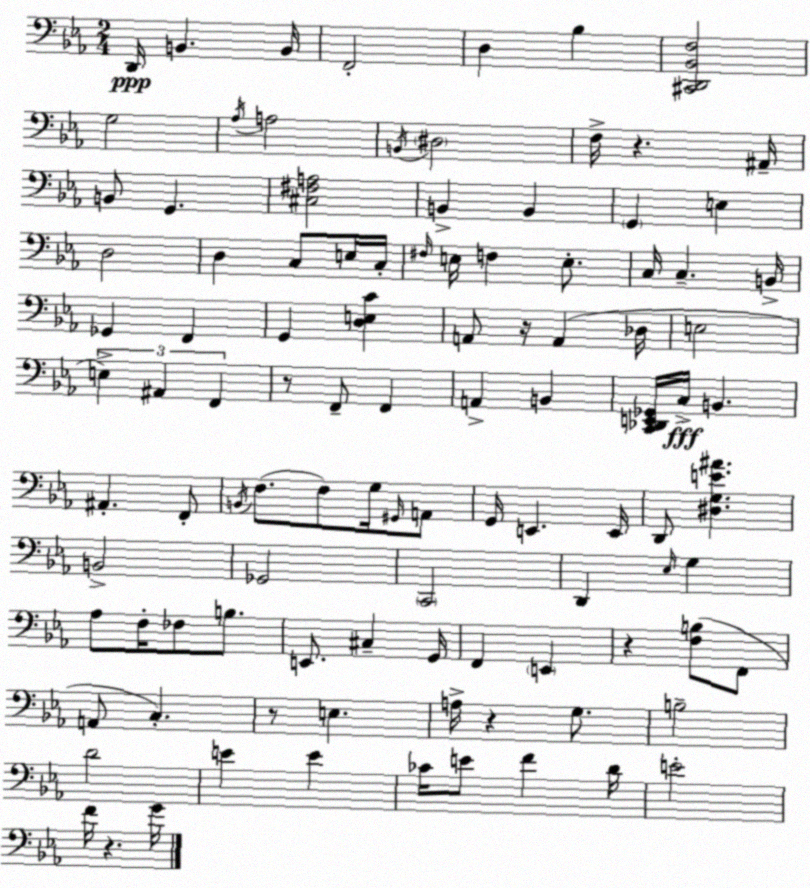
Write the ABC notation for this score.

X:1
T:
M:2/4
L:1/8
K:Cm clef=bass
!ppp!D,,/2 =B,,3 =B,,/2 | .F,,4 | D,2 B,2 | [^C,,D,,B,,F,]4 |
G,4 | {/A,/2} =A,4 | {/=B,,/2} ^D,4 | !accent!F,/2 z3 !tenuto!^A,,/2 |
=B,, G,,3 | [^C,^F,=A,]4 | !accent!=B,,2 =B,,2 | G,,2 =E,2 |
D,4 | D,2 C, =E,/2 .C,/2 | {^F,/2} =E,/2 =F,2 .=E,3/2 | C,/2 !tenuto!C,3 !accent!=B,,/2 |
_G,,2 F,,2 | G,,2 [D,=E,C]2 | =A,, z/2 (=A,,2 _D,/2 | =E,4 |
(3!accent!=E,2) ^A,,2 F,,2 | z !tenuto!F,, F,,2 | !accent!=A,,2 =B,,2 | [C,,_D,,=E,,_G,,]/2 !fff!!accent!C,/2 =B,,3 |
.^A,,3 .F,, | {/=B,,/2} (F,3/2 F,) G,/2 {^G,,/2} =A,, | G,,/2 =E,,3 =E,,/2 | D,, [^D,G,=E^A]3 |
!accent!=B,,4 | _G,,4 | C,,4 | D,,2 {E,/2} G,2 |
A, .F,/2 _F, =B,3/2 | =E,,3/2 !tenuto!^C,2 G,,/2 | F,,2 =E,,2 | z2 ([F,=B,] F,, |
=A,, .C,3) | z =E,3 | !accent!=A,/2 z2 G,3/2 | !tenuto!=B,4 |
D4 | =E2 =E2 | _C/2 =E F2 D/2 | .=E4 |
F/2 z3 G/2 |]